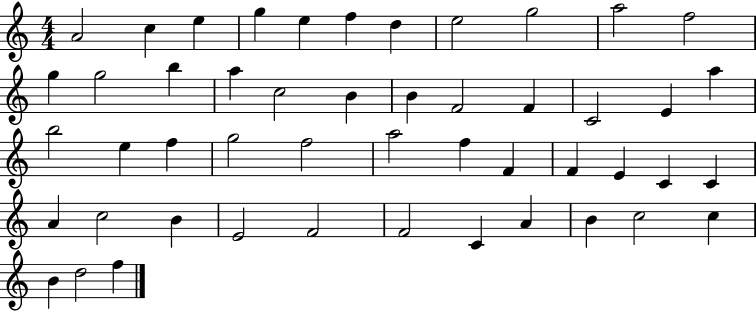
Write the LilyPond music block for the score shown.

{
  \clef treble
  \numericTimeSignature
  \time 4/4
  \key c \major
  a'2 c''4 e''4 | g''4 e''4 f''4 d''4 | e''2 g''2 | a''2 f''2 | \break g''4 g''2 b''4 | a''4 c''2 b'4 | b'4 f'2 f'4 | c'2 e'4 a''4 | \break b''2 e''4 f''4 | g''2 f''2 | a''2 f''4 f'4 | f'4 e'4 c'4 c'4 | \break a'4 c''2 b'4 | e'2 f'2 | f'2 c'4 a'4 | b'4 c''2 c''4 | \break b'4 d''2 f''4 | \bar "|."
}